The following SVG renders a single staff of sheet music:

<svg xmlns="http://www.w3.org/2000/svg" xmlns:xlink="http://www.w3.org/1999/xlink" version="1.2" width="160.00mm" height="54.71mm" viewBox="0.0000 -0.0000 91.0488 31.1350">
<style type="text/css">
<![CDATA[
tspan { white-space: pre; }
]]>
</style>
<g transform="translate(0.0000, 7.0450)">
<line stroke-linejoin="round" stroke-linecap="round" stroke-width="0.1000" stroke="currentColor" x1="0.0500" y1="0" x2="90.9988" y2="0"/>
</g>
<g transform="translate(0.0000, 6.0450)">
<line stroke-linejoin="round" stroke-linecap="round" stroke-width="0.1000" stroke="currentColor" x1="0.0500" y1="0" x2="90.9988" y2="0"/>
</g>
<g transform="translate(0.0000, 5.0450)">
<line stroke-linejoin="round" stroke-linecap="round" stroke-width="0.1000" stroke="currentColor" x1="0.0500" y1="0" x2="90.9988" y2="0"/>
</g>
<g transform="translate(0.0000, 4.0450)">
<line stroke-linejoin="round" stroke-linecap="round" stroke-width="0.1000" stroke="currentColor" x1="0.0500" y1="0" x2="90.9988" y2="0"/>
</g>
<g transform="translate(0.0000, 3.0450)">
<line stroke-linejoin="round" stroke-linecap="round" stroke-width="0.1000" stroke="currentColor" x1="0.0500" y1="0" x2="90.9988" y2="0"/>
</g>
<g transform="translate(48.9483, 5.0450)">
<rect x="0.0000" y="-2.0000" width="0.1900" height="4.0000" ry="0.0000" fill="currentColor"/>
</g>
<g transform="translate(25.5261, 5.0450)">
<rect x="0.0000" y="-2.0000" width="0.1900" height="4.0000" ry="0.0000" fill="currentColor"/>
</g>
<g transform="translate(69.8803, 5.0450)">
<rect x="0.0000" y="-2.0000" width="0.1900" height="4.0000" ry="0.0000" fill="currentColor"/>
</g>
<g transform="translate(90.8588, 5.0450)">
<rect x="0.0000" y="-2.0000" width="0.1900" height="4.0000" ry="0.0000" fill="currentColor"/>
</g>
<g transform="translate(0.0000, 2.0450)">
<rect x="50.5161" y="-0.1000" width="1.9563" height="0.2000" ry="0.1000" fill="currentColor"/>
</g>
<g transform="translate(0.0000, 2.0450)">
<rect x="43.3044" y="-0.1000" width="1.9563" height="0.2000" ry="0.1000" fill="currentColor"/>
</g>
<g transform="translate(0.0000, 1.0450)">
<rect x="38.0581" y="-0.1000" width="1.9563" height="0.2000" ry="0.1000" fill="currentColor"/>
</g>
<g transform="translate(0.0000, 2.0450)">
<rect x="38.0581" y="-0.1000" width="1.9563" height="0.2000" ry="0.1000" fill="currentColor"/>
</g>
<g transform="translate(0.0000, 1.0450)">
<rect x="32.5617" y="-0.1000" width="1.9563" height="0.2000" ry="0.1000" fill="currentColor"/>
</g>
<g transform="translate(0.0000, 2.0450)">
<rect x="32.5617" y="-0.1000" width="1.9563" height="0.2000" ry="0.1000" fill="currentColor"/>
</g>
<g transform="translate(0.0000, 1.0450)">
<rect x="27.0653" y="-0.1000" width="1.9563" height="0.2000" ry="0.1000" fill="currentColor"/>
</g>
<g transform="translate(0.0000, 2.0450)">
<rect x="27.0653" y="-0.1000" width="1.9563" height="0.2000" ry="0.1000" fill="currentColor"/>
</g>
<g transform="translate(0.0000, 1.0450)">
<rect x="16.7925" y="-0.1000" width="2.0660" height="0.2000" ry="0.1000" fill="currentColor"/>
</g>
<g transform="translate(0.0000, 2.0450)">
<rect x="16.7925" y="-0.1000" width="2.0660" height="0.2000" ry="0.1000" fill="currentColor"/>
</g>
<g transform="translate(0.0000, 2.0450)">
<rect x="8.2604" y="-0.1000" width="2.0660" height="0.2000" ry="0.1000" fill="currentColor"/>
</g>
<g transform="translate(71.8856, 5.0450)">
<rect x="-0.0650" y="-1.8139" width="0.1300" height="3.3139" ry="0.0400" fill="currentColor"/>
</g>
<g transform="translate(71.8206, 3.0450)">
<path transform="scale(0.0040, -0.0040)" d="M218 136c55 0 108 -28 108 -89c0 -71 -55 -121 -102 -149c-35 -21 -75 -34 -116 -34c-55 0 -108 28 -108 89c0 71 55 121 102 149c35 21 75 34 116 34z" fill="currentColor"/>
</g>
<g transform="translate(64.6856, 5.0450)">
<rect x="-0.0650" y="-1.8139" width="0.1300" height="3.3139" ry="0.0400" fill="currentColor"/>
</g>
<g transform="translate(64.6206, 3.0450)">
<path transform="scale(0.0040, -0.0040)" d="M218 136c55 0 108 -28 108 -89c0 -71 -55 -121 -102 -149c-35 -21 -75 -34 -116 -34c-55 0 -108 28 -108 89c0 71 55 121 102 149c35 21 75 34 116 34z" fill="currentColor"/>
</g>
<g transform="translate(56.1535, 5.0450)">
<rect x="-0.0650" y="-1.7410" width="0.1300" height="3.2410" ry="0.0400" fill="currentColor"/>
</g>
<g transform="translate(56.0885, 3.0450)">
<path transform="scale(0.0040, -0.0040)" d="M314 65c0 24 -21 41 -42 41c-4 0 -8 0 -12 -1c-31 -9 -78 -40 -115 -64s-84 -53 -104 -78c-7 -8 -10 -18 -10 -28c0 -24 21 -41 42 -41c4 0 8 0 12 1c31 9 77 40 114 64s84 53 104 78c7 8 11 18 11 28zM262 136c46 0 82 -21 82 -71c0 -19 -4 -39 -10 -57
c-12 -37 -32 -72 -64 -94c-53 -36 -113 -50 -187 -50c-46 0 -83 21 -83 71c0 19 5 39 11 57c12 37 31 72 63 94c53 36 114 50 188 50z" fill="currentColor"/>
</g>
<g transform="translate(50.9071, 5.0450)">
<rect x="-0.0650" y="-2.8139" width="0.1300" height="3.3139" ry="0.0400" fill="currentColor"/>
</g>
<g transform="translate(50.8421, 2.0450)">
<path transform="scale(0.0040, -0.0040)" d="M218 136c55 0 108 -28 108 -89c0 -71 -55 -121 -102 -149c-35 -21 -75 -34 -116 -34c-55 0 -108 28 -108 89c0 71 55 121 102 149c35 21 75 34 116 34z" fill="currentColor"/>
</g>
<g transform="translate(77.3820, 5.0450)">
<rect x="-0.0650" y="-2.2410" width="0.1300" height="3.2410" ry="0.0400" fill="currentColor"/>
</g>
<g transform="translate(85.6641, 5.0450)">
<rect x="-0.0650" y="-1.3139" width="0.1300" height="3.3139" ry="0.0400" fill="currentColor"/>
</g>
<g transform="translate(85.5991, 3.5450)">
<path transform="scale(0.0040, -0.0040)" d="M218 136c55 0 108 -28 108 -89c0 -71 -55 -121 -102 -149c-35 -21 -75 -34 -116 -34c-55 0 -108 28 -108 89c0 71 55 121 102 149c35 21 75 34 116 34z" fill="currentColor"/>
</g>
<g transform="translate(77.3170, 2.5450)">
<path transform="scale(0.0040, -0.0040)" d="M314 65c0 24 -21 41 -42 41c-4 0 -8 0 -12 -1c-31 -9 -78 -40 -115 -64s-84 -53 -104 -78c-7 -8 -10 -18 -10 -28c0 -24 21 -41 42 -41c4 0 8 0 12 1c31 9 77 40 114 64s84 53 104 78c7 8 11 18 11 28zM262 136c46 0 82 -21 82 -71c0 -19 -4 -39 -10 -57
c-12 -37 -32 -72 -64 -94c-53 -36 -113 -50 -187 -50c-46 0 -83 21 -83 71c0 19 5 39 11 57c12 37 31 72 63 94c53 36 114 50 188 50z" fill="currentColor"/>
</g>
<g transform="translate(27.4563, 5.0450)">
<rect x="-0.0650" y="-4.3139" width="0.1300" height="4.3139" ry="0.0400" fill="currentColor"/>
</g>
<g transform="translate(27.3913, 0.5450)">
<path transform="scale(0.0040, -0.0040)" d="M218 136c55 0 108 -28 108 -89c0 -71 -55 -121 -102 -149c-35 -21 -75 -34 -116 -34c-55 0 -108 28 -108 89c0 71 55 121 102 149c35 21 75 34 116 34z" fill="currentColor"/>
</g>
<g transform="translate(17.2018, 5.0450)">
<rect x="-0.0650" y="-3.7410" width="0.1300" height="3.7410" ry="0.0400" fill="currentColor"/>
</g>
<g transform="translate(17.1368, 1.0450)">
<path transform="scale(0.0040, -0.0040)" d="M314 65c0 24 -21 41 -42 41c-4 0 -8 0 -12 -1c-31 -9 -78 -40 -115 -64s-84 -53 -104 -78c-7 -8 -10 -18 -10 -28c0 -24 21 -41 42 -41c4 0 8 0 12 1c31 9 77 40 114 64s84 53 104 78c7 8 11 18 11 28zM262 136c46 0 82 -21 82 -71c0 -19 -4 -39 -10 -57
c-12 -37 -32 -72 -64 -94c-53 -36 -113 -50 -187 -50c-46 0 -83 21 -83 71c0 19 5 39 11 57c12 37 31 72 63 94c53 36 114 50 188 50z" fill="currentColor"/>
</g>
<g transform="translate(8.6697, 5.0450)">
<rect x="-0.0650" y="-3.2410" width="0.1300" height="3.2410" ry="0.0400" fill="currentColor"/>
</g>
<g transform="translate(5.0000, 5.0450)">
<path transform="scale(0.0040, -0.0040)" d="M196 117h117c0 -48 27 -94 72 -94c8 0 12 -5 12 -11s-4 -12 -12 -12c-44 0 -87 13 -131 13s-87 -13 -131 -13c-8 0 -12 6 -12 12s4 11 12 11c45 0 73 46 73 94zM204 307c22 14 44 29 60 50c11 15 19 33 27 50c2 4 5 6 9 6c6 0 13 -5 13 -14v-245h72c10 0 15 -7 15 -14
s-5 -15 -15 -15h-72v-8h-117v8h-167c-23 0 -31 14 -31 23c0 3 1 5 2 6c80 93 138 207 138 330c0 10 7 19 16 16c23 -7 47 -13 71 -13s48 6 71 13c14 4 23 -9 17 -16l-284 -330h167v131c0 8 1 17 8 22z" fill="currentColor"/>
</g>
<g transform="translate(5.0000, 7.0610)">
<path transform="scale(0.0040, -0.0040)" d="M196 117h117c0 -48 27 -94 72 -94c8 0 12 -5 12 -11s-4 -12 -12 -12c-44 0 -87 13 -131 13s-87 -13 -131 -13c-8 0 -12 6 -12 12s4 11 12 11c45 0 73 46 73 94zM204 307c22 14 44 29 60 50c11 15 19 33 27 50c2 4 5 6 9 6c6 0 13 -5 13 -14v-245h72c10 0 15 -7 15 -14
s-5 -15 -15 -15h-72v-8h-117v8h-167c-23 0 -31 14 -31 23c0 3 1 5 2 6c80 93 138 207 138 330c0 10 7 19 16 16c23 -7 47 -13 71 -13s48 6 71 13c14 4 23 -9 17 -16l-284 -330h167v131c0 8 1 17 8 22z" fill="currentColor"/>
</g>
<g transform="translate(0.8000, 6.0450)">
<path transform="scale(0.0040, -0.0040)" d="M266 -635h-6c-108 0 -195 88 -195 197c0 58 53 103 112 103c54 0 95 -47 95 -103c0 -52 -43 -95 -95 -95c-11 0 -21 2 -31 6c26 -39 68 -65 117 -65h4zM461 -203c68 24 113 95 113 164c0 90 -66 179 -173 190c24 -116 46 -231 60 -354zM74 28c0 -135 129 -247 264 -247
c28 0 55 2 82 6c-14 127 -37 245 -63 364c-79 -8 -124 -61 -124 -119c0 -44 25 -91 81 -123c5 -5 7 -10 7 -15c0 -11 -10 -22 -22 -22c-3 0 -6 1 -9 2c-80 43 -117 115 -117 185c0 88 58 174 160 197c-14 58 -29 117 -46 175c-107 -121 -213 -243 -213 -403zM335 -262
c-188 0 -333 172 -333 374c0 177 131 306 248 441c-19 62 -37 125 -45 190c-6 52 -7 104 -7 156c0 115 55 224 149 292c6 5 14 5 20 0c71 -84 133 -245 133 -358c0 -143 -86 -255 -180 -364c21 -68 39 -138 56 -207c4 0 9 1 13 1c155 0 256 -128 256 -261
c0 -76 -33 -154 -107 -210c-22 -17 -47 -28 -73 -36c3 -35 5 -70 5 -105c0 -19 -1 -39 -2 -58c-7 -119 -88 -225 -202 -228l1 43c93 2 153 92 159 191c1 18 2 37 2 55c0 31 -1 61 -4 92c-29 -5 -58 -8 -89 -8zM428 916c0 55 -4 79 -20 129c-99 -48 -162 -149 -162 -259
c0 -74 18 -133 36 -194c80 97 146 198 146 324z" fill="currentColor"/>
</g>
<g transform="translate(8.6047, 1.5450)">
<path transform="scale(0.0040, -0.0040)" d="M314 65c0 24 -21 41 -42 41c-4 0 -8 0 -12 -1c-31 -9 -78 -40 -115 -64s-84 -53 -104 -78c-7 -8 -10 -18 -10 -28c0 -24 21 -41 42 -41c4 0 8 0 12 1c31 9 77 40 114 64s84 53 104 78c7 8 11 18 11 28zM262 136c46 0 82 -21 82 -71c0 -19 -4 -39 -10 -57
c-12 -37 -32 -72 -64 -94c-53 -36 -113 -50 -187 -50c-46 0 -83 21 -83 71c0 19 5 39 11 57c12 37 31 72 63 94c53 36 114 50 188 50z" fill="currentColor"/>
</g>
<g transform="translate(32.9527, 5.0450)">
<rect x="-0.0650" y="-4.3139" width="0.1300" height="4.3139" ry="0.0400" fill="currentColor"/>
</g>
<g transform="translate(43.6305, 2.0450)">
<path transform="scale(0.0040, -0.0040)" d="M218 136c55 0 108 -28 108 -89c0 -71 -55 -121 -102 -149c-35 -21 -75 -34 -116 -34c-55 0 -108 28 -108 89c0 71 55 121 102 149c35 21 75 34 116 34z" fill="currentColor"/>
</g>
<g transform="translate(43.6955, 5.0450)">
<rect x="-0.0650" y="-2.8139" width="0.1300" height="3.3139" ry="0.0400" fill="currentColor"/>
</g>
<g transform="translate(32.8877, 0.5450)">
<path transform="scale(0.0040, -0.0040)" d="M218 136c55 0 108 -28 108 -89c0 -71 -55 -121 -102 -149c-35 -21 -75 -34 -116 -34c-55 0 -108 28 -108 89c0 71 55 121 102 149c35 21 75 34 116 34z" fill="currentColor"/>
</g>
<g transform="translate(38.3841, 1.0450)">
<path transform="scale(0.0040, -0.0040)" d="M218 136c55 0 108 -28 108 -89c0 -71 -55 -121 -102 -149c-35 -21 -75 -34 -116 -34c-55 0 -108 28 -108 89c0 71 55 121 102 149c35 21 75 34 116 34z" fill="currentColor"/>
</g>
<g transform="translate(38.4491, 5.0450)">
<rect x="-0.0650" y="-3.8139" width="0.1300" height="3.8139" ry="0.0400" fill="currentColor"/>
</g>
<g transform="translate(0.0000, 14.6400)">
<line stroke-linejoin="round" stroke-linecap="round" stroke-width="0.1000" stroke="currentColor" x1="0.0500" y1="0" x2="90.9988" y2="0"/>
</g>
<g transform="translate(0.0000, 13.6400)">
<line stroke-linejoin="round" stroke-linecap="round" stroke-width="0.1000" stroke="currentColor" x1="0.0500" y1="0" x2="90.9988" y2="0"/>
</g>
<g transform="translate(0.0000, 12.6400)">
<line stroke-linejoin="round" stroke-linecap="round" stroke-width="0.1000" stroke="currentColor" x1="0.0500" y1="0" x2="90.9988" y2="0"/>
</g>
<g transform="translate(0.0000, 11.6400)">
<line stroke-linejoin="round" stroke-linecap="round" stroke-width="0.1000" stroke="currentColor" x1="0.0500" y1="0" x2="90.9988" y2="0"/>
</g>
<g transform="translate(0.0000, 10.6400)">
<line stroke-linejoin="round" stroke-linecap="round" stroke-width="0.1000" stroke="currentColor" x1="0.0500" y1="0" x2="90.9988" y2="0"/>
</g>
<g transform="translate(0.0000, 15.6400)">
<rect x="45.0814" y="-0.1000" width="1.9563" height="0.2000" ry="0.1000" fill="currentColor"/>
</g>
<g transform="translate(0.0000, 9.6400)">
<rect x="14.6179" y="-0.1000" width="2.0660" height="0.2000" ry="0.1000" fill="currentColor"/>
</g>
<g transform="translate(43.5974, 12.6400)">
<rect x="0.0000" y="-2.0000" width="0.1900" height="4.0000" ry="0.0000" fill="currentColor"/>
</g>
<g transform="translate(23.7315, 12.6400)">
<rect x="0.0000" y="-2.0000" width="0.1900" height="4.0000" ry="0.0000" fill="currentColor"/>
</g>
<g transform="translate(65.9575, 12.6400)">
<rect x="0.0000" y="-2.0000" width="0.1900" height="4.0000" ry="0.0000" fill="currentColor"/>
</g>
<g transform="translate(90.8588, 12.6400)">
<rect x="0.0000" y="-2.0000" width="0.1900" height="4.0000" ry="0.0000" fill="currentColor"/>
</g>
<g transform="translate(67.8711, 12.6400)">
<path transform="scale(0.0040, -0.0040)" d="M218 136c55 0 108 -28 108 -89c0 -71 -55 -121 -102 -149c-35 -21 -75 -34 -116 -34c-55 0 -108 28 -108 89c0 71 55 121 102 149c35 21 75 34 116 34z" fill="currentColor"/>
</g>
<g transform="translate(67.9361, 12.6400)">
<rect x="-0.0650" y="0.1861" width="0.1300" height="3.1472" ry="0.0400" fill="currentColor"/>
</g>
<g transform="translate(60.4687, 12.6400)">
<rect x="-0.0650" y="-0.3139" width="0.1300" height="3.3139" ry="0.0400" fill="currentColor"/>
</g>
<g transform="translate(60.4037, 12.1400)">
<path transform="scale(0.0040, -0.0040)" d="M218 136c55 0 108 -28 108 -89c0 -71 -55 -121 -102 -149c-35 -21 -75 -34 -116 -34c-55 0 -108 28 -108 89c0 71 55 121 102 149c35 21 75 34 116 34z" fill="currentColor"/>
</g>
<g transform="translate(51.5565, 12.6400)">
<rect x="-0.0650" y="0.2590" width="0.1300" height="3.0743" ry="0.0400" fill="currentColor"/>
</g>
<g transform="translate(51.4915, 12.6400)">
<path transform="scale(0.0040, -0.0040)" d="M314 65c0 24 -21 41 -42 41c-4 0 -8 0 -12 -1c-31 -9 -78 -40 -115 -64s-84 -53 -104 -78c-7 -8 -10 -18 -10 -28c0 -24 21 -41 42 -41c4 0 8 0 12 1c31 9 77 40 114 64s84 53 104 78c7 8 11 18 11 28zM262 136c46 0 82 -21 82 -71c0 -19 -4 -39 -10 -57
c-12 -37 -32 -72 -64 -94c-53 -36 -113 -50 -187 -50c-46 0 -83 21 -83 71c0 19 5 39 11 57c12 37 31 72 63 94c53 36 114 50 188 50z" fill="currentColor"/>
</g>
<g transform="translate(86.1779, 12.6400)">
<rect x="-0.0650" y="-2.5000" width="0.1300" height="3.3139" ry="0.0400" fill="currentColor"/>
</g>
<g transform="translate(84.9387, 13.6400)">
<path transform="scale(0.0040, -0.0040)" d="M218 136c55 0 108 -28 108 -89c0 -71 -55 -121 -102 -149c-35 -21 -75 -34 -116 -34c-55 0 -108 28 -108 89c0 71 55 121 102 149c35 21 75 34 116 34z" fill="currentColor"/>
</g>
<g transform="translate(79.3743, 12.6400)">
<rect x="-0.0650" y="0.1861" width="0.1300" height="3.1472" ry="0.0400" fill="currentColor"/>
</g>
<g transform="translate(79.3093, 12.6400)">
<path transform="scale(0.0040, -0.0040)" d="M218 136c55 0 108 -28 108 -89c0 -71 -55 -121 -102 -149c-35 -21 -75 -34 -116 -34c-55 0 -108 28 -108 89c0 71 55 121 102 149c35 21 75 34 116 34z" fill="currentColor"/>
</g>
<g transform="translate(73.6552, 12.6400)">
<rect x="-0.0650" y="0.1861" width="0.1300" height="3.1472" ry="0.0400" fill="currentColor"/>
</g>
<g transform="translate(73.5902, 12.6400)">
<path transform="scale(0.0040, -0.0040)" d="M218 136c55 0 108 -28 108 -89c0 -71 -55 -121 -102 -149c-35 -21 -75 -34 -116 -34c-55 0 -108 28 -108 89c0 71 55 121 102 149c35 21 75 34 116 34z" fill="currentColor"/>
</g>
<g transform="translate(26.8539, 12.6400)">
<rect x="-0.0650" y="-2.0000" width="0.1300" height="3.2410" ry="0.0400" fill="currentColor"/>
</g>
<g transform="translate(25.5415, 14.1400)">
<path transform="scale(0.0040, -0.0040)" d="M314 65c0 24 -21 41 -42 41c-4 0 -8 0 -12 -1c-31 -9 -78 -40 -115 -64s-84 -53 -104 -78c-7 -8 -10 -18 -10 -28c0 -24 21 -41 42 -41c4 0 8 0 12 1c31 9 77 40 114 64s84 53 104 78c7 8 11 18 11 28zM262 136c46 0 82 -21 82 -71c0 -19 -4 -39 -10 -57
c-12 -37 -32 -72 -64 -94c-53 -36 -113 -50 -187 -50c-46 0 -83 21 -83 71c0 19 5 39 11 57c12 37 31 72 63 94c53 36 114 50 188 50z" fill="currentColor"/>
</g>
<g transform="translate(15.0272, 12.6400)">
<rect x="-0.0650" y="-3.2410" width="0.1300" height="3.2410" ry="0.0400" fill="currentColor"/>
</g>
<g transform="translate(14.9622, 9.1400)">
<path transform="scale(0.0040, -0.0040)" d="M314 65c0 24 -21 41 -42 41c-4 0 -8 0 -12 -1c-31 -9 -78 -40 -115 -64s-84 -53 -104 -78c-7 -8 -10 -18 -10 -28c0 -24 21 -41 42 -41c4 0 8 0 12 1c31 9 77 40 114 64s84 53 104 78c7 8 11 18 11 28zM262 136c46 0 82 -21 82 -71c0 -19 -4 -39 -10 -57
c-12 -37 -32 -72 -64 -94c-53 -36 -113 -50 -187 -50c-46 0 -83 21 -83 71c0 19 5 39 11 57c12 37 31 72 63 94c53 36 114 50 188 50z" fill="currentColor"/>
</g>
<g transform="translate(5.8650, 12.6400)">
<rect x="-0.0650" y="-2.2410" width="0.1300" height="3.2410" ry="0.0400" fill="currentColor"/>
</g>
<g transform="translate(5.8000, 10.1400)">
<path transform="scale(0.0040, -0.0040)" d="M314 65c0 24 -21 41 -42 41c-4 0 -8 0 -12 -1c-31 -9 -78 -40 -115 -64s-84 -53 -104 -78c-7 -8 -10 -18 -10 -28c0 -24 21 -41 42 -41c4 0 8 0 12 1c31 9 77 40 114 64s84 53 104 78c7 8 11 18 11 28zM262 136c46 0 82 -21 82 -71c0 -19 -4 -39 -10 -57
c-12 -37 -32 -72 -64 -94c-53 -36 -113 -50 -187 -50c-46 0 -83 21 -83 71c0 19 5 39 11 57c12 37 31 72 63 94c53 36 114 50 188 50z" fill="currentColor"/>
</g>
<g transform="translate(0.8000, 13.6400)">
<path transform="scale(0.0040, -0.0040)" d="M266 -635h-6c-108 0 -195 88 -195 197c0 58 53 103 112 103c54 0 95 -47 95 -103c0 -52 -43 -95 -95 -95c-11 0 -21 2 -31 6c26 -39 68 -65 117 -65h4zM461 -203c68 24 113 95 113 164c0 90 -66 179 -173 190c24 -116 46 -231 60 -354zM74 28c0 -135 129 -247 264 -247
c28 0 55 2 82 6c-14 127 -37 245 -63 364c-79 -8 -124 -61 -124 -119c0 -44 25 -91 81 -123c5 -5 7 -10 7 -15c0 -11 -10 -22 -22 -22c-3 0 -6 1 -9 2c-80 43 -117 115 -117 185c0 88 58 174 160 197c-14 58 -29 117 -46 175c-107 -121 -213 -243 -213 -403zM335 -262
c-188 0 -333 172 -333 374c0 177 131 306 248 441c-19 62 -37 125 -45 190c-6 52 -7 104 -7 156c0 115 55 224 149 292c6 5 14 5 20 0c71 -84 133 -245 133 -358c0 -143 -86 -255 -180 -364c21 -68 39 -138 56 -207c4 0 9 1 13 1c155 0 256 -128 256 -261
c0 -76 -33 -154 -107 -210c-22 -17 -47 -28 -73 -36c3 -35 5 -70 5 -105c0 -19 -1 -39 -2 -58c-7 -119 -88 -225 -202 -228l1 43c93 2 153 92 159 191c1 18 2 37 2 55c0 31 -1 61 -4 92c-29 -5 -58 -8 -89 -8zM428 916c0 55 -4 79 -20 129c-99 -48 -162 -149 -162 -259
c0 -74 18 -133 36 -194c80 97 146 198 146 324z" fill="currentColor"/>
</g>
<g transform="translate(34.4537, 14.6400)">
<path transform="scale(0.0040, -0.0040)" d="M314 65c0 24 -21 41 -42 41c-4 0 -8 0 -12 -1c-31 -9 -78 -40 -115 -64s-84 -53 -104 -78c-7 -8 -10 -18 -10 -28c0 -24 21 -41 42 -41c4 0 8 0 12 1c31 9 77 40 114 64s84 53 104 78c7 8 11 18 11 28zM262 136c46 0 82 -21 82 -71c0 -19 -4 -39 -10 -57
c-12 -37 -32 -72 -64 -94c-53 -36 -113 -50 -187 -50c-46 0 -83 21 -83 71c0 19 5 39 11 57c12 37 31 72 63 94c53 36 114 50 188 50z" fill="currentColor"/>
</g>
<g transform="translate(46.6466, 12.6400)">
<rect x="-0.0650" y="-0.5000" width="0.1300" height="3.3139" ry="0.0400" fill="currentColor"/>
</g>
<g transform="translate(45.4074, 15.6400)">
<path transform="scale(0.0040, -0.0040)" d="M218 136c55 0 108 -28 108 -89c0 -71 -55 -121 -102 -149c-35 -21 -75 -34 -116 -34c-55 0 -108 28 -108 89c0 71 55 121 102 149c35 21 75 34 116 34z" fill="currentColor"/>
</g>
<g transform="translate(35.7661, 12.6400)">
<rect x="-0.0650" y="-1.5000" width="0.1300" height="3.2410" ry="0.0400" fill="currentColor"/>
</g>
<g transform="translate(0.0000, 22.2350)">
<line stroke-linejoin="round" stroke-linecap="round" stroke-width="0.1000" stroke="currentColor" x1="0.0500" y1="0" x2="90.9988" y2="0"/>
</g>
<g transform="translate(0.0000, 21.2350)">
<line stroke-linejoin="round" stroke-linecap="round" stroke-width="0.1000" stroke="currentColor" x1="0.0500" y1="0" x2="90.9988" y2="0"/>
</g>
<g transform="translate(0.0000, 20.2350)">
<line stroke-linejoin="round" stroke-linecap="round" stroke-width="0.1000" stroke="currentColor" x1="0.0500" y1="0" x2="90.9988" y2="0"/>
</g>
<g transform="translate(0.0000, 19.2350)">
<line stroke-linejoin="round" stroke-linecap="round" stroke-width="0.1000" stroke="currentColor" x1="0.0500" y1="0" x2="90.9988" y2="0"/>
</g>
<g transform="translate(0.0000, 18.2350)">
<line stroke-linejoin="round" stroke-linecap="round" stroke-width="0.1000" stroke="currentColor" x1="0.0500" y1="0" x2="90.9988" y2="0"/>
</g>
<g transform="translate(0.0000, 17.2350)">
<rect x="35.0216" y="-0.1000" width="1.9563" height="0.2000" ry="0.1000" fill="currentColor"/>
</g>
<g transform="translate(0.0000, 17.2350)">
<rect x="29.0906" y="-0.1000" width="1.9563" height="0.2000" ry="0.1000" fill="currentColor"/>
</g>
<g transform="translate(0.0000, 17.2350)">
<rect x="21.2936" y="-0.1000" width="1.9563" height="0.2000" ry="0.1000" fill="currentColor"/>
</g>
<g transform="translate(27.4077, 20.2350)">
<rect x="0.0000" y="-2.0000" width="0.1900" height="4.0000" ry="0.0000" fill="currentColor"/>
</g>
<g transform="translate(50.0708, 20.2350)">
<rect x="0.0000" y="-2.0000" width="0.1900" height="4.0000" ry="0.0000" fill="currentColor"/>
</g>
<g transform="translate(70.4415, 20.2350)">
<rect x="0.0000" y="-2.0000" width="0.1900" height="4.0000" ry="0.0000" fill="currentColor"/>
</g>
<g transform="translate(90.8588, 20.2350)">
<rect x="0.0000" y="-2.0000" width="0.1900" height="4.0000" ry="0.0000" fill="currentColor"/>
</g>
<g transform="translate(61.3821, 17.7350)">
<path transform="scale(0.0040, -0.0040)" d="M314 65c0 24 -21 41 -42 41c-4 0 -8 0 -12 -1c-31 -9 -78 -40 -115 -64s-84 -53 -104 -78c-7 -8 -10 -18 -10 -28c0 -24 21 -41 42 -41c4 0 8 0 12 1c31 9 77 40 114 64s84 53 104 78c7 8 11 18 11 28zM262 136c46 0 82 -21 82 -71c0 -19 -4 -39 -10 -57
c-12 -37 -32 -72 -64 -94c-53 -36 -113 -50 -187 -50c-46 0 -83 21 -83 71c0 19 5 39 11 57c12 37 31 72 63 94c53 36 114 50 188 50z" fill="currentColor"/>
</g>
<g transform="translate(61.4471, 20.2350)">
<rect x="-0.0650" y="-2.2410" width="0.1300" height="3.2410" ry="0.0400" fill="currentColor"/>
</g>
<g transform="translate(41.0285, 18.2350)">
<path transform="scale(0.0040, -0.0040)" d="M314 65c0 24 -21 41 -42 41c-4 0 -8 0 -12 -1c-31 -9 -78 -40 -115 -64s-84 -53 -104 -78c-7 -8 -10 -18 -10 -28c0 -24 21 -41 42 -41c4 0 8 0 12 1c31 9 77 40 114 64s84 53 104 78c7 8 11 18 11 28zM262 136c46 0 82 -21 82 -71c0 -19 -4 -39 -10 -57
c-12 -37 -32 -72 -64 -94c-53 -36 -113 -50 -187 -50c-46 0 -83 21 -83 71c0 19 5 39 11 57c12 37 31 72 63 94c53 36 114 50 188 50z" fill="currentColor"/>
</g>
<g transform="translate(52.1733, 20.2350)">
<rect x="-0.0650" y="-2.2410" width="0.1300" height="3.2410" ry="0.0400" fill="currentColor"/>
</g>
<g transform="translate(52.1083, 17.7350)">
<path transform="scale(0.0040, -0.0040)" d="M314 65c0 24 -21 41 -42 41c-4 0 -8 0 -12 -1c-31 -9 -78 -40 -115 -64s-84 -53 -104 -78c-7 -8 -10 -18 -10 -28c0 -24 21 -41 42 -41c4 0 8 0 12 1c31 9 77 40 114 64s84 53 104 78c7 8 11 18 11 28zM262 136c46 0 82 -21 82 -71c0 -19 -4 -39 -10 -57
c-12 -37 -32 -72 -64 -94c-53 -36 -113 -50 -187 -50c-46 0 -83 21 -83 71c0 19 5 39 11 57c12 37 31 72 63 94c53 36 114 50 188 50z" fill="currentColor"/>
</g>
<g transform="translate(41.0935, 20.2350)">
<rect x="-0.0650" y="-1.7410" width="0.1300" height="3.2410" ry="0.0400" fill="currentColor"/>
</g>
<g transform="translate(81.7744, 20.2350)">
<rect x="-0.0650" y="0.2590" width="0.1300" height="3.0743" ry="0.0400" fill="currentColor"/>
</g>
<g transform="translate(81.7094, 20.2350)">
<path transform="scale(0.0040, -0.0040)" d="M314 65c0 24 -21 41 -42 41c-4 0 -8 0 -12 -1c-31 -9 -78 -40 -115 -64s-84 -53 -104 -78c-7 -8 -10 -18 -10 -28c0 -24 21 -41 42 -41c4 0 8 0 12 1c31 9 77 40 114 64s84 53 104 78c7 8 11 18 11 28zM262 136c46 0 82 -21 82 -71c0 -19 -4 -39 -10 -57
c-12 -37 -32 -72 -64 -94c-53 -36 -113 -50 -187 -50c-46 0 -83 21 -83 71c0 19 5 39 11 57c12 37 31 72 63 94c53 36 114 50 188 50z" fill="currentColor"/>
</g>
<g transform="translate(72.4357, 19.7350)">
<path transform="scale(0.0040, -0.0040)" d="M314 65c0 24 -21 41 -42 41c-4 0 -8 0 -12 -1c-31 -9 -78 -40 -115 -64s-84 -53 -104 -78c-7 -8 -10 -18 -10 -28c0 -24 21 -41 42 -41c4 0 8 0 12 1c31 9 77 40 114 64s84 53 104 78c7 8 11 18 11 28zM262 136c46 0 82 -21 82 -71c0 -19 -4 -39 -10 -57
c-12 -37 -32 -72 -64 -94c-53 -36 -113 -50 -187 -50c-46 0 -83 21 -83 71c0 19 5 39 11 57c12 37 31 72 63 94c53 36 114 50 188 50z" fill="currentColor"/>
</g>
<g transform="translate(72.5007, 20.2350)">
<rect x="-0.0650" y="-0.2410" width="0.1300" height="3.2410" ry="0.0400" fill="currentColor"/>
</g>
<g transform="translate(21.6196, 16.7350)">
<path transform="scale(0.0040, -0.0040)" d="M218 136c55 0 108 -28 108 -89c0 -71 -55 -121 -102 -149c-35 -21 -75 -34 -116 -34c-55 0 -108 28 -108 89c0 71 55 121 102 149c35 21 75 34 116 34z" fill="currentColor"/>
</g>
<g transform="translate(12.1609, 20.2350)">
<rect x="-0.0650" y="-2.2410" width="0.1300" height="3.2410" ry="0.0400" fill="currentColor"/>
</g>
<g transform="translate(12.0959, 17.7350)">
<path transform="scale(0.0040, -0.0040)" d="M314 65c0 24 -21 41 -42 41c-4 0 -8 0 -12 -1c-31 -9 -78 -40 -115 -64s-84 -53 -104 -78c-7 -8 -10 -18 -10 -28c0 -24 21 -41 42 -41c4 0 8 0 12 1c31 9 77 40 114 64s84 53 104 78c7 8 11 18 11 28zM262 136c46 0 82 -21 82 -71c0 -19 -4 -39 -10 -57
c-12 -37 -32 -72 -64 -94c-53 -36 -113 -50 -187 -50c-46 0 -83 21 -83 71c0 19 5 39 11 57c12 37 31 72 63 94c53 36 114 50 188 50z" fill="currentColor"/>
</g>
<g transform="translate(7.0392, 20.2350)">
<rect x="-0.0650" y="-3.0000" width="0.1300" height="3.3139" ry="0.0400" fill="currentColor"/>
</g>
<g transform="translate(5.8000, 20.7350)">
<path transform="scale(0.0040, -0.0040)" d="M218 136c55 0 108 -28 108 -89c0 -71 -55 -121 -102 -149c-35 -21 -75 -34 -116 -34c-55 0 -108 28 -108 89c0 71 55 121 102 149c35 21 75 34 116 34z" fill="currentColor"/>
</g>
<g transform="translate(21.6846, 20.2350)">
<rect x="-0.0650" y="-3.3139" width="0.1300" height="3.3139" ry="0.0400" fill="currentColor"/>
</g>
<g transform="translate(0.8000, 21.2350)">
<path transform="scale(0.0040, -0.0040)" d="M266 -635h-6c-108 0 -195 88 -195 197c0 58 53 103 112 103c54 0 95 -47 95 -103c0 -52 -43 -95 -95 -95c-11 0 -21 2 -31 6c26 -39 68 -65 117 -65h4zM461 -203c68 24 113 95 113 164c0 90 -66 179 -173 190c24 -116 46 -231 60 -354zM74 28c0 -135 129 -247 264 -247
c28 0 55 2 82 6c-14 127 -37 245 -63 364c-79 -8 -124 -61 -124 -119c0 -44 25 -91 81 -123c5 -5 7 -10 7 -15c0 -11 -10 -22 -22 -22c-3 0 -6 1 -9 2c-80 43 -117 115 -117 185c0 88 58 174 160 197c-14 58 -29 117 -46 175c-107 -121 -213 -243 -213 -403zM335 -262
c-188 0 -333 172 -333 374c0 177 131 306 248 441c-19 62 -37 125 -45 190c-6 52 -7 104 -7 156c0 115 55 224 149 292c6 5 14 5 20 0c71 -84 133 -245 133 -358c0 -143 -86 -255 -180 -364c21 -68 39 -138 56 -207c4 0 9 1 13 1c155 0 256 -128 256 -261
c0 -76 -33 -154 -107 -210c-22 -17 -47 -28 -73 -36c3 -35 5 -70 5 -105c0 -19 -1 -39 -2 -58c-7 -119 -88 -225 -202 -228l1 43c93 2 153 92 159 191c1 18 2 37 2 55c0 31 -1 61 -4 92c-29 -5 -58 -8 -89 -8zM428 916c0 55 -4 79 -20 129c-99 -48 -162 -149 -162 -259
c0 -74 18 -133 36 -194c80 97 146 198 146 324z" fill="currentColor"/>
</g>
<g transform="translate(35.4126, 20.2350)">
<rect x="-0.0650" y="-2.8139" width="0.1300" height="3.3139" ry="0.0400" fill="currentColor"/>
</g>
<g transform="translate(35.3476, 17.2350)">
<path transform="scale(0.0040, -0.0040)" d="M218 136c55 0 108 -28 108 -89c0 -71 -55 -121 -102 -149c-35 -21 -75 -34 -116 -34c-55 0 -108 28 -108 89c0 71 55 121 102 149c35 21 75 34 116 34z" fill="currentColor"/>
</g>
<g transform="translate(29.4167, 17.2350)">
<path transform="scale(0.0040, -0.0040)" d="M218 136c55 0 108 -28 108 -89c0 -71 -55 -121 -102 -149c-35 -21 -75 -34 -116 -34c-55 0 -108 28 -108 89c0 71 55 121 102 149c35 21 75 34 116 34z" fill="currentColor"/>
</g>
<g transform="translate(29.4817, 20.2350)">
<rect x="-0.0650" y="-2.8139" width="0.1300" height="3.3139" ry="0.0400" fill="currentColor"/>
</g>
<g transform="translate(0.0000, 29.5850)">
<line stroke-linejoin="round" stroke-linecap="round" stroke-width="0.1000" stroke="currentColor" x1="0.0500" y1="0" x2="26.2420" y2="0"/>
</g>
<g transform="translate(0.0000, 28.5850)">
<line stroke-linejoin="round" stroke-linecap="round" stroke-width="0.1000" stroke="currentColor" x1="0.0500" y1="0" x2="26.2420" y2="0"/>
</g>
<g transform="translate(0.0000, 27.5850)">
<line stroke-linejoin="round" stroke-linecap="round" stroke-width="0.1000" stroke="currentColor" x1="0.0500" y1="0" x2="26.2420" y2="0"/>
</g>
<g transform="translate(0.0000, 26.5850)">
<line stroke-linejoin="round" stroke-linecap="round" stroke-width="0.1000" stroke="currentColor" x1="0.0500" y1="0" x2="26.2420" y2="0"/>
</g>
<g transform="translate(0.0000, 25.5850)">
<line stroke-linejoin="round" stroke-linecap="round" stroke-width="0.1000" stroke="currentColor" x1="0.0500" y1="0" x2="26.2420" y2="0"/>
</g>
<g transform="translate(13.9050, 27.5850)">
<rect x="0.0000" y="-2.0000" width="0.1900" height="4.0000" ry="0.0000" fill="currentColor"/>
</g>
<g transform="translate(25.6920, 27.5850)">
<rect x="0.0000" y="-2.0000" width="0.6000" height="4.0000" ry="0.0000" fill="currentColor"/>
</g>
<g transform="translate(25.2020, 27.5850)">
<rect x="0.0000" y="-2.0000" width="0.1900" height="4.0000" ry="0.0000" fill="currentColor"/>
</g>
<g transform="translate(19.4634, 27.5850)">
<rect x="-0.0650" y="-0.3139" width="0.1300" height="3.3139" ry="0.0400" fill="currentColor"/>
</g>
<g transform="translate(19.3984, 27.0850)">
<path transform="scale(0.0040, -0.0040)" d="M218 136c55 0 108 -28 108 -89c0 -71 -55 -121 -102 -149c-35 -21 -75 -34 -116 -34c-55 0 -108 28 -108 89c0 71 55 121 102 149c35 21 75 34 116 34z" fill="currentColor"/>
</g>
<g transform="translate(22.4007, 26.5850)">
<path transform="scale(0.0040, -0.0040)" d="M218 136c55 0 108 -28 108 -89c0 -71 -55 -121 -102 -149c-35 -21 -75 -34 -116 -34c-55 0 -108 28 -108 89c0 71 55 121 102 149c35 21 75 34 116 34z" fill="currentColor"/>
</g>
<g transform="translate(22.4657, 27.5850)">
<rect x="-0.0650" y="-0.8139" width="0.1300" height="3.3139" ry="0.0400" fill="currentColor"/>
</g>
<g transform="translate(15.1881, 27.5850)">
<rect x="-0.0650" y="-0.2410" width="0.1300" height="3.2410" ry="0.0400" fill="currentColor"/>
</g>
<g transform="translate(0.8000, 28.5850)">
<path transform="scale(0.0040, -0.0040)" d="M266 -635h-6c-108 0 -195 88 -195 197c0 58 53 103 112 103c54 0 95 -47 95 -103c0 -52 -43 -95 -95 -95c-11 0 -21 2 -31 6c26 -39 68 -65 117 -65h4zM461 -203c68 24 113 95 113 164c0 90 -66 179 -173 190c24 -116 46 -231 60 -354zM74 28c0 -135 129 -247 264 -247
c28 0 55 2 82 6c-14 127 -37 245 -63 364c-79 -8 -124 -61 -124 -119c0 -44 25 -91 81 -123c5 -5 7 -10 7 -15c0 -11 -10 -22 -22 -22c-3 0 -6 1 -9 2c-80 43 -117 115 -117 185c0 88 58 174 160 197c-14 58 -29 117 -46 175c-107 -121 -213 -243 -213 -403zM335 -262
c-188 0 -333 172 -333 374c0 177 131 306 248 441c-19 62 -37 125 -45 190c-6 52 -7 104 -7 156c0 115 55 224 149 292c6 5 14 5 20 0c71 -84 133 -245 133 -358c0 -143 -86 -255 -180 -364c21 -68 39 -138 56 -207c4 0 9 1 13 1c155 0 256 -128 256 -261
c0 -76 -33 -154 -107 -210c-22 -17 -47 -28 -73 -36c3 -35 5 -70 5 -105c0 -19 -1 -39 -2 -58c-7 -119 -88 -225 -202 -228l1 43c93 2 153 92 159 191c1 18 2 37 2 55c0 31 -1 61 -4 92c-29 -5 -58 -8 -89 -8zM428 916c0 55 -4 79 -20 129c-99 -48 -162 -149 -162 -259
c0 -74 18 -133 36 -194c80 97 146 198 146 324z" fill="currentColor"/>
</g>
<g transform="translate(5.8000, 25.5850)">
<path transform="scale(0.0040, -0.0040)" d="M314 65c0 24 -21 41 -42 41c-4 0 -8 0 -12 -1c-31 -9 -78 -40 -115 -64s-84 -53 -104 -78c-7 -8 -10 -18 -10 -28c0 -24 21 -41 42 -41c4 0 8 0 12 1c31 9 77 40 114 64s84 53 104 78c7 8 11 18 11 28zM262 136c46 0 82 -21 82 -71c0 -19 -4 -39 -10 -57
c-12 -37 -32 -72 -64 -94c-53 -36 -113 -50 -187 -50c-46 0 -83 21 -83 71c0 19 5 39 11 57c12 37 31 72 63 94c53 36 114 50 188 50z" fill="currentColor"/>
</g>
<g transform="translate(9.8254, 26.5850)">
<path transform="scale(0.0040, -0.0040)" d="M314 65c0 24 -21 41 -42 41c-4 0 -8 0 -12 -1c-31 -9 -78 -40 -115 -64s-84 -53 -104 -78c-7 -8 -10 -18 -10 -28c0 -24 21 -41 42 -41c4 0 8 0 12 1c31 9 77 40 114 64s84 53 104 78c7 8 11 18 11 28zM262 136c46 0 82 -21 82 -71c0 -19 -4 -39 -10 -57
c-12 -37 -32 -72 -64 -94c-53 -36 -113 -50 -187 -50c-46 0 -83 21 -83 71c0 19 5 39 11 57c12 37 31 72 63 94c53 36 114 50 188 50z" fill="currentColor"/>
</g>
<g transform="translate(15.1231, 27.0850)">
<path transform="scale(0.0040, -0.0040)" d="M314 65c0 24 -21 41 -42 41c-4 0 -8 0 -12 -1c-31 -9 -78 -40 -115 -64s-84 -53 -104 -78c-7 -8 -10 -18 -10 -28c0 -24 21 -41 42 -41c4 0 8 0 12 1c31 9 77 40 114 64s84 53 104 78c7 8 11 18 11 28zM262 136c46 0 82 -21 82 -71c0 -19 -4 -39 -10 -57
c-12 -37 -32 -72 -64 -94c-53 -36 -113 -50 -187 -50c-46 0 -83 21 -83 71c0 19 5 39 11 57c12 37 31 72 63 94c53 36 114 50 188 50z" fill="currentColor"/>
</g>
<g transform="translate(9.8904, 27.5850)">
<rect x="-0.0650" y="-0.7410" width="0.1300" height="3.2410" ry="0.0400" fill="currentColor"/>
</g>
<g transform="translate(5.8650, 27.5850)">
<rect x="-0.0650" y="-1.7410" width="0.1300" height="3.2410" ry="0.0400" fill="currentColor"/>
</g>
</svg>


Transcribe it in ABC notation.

X:1
T:
M:4/4
L:1/8
K:C
b4 c'4 | d'2 d'2 c'2 a2 | a2 f4 f2 | f2 g4 e2 |
g4 b4 | F4 E4 | C2 B4 c2 | B2 B2 B2 G2 |
A2 g4 b2 | a2 a2 f4 | g4 g4 | c4 B4 |
f4 d4 | c4 c2 d2 |]